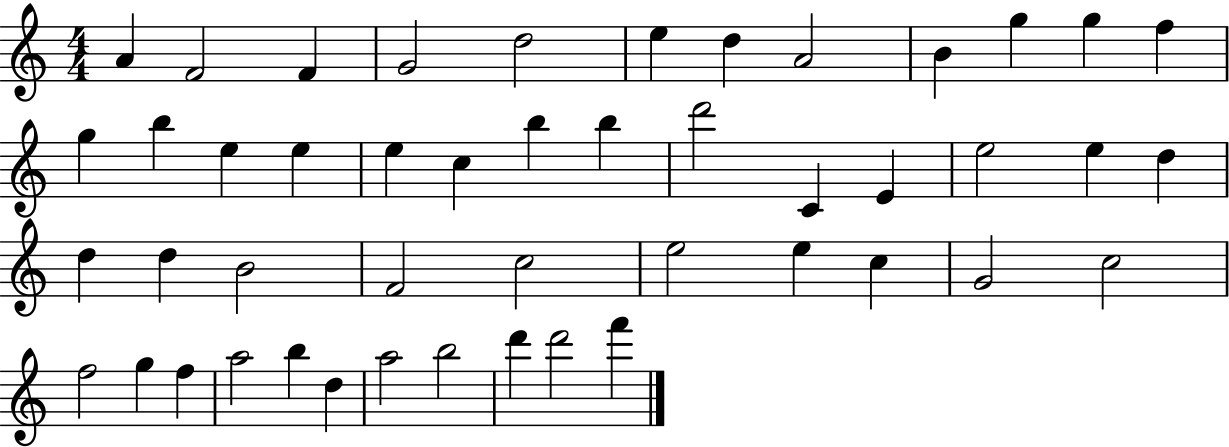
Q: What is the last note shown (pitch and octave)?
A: F6